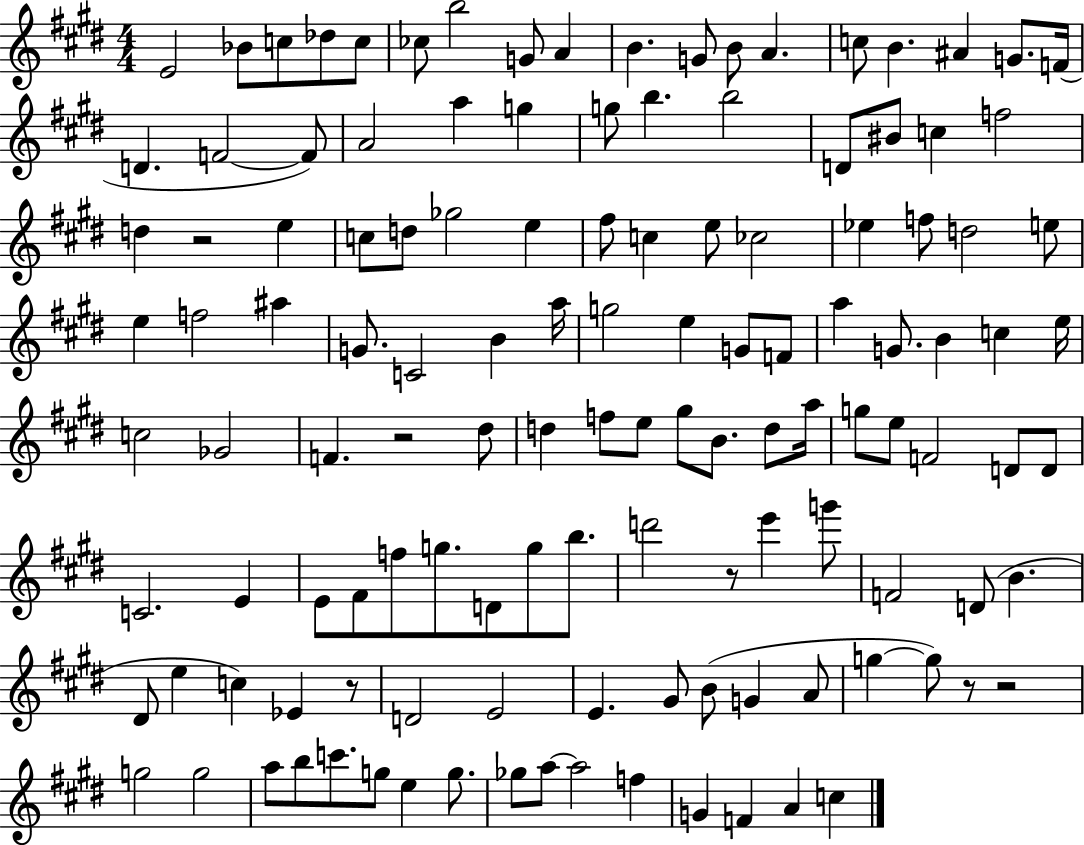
{
  \clef treble
  \numericTimeSignature
  \time 4/4
  \key e \major
  e'2 bes'8 c''8 des''8 c''8 | ces''8 b''2 g'8 a'4 | b'4. g'8 b'8 a'4. | c''8 b'4. ais'4 g'8. f'16( | \break d'4. f'2~ f'8) | a'2 a''4 g''4 | g''8 b''4. b''2 | d'8 bis'8 c''4 f''2 | \break d''4 r2 e''4 | c''8 d''8 ges''2 e''4 | fis''8 c''4 e''8 ces''2 | ees''4 f''8 d''2 e''8 | \break e''4 f''2 ais''4 | g'8. c'2 b'4 a''16 | g''2 e''4 g'8 f'8 | a''4 g'8. b'4 c''4 e''16 | \break c''2 ges'2 | f'4. r2 dis''8 | d''4 f''8 e''8 gis''8 b'8. d''8 a''16 | g''8 e''8 f'2 d'8 d'8 | \break c'2. e'4 | e'8 fis'8 f''8 g''8. d'8 g''8 b''8. | d'''2 r8 e'''4 g'''8 | f'2 d'8( b'4. | \break dis'8 e''4 c''4) ees'4 r8 | d'2 e'2 | e'4. gis'8 b'8( g'4 a'8 | g''4~ g''8) r8 r2 | \break g''2 g''2 | a''8 b''8 c'''8. g''8 e''4 g''8. | ges''8 a''8~ a''2 f''4 | g'4 f'4 a'4 c''4 | \break \bar "|."
}